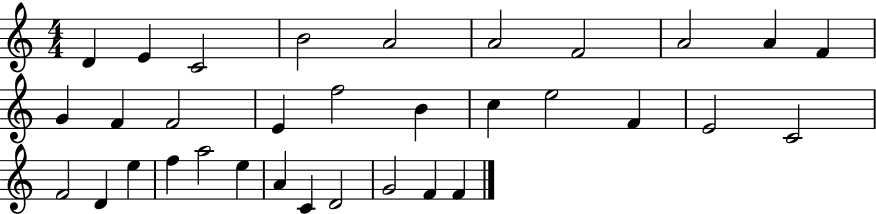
{
  \clef treble
  \numericTimeSignature
  \time 4/4
  \key c \major
  d'4 e'4 c'2 | b'2 a'2 | a'2 f'2 | a'2 a'4 f'4 | \break g'4 f'4 f'2 | e'4 f''2 b'4 | c''4 e''2 f'4 | e'2 c'2 | \break f'2 d'4 e''4 | f''4 a''2 e''4 | a'4 c'4 d'2 | g'2 f'4 f'4 | \break \bar "|."
}